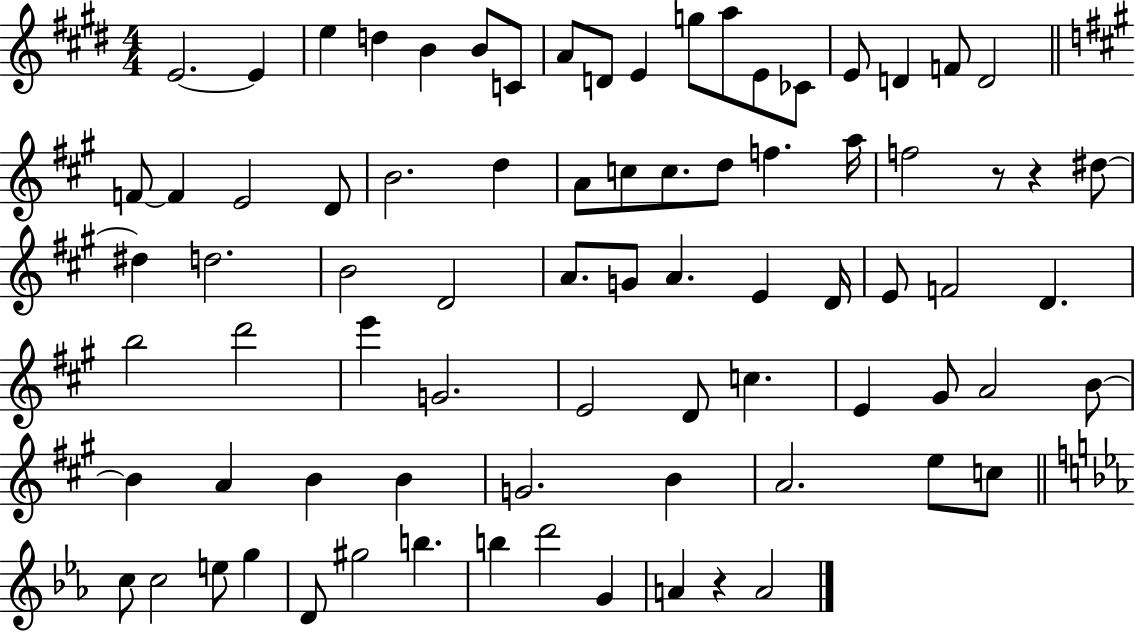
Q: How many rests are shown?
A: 3